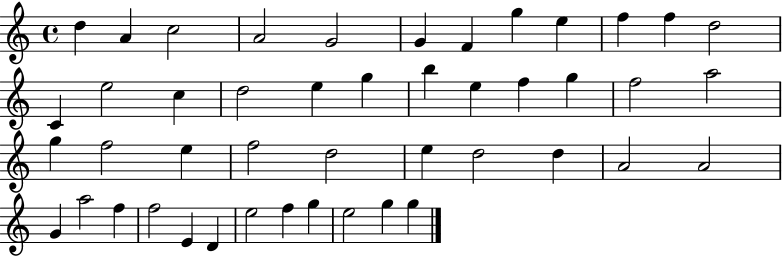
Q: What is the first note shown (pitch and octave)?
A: D5